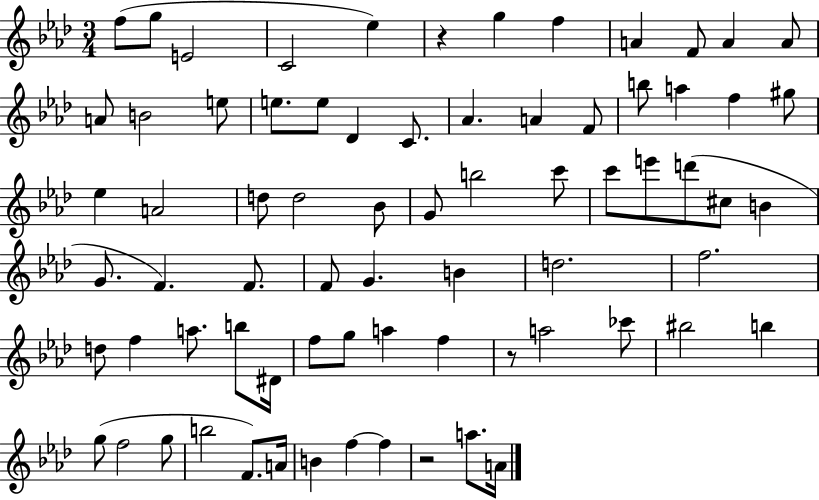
F5/e G5/e E4/h C4/h Eb5/q R/q G5/q F5/q A4/q F4/e A4/q A4/e A4/e B4/h E5/e E5/e. E5/e Db4/q C4/e. Ab4/q. A4/q F4/e B5/e A5/q F5/q G#5/e Eb5/q A4/h D5/e D5/h Bb4/e G4/e B5/h C6/e C6/e E6/e D6/e C#5/e B4/q G4/e. F4/q. F4/e. F4/e G4/q. B4/q D5/h. F5/h. D5/e F5/q A5/e. B5/e D#4/s F5/e G5/e A5/q F5/q R/e A5/h Cb6/e B#5/h B5/q G5/e F5/h G5/e B5/h F4/e. A4/s B4/q F5/q F5/q R/h A5/e. A4/s